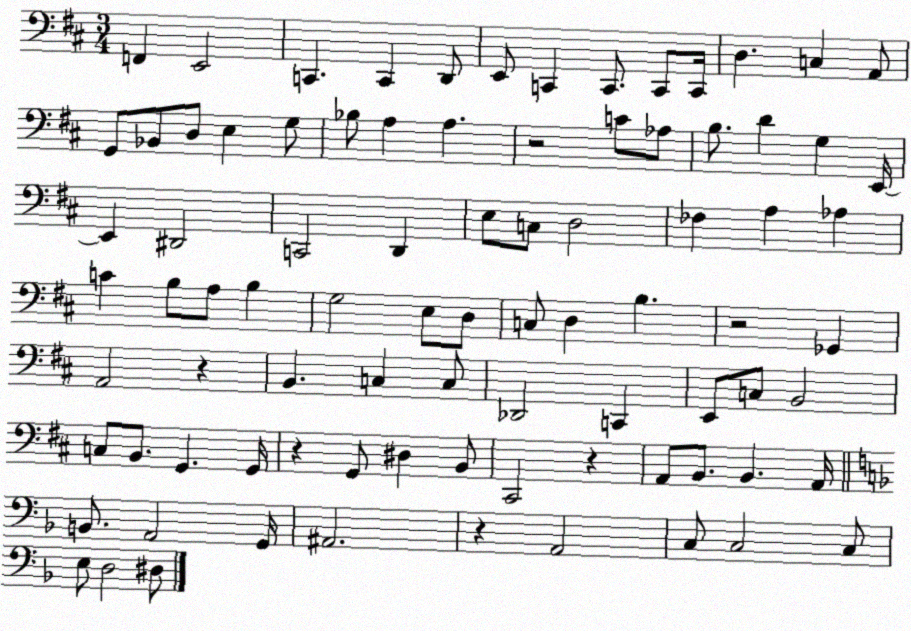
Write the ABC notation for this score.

X:1
T:
M:3/4
L:1/8
K:D clef=bass
=F,,2 E,,4 | =C,,3 =C,,2 D,, | E,, =C,,2 =C,,3/2 =C,, =C,,/2 | D,3 =C,2 A,, |
G,, _B,, D, E,2 G, | _B, A,2 A,3 | z4 =C _A, | B,3/2 D2 G,2 E,,/2- |
E,,2 ^D,,4 | =C,,4 D,,2 | E, =C, D,4 | _F,2 A,2 _A,2 |
=C2 B, A, B,2 | G,4 E, D, | =C, D,2 B,3 | z4 _G,,2 |
A,,4 z2 | B,,3 =C,2 =C, | _D,,4 =C,,2 | E,, =C, B,,4 |
=C, B,,3/2 G,,3 G,,/2 | z2 G,, ^D,2 B,, | C,,4 z2 | A,, B,,3/2 B,,3 A,,/2 ||
K:F clef=bass
=B,,3/2 A,,4 G,,/2 | ^A,,6 | z2 A,,4 | C, C,4 C, |
E, D,4 ^D, |]